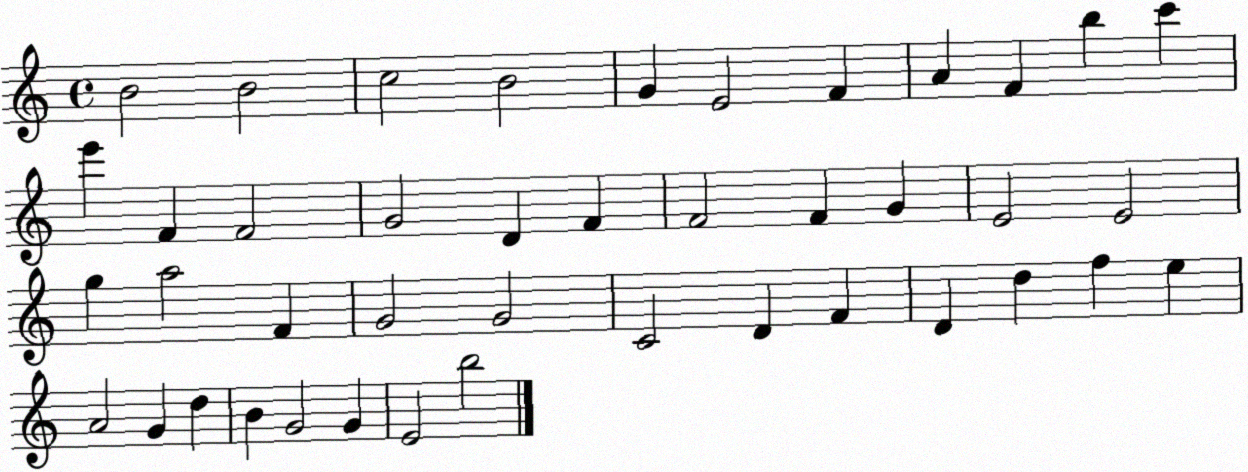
X:1
T:
M:C
L:1/8
K:C
B4 B4 | c4 B4 | G2 E4 F2 | A2 F2 b2 c'2 |
e'2 F2 F4 | G4 D2 F2 | F4 F2 G2 | E4 E4 |
g2 a4 F2 | G4 G4 | C4 D2 F2 | D2 d2 f2 e2 |
A4 G2 d2 | B2 G4 G2 | E4 b4 |]